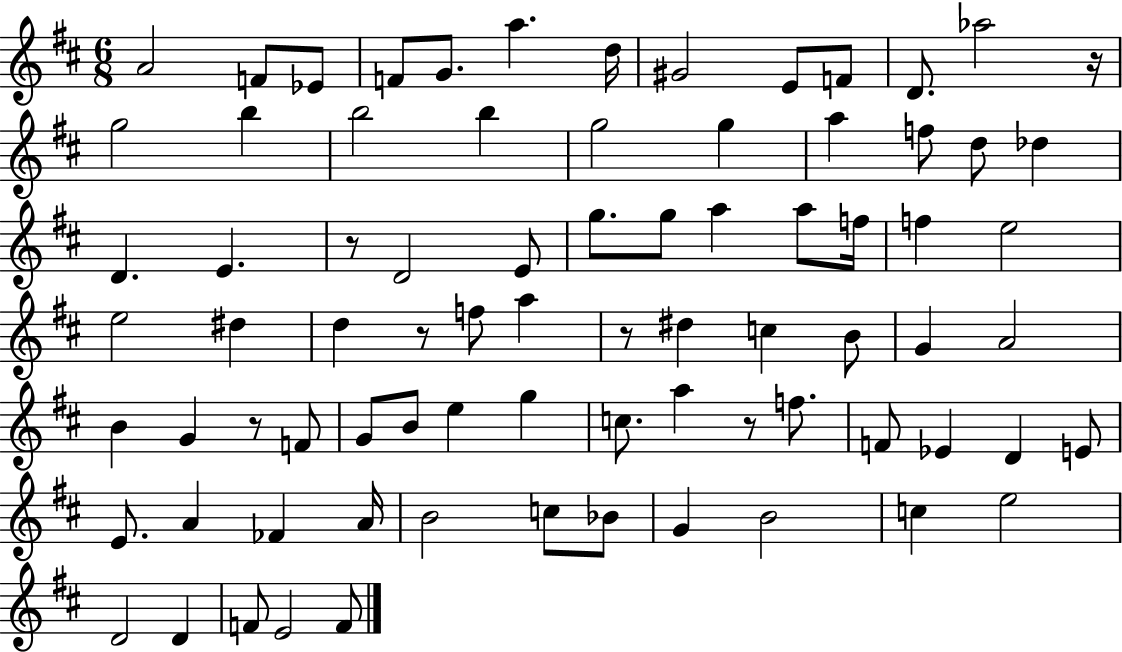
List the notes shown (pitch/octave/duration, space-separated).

A4/h F4/e Eb4/e F4/e G4/e. A5/q. D5/s G#4/h E4/e F4/e D4/e. Ab5/h R/s G5/h B5/q B5/h B5/q G5/h G5/q A5/q F5/e D5/e Db5/q D4/q. E4/q. R/e D4/h E4/e G5/e. G5/e A5/q A5/e F5/s F5/q E5/h E5/h D#5/q D5/q R/e F5/e A5/q R/e D#5/q C5/q B4/e G4/q A4/h B4/q G4/q R/e F4/e G4/e B4/e E5/q G5/q C5/e. A5/q R/e F5/e. F4/e Eb4/q D4/q E4/e E4/e. A4/q Fb4/q A4/s B4/h C5/e Bb4/e G4/q B4/h C5/q E5/h D4/h D4/q F4/e E4/h F4/e